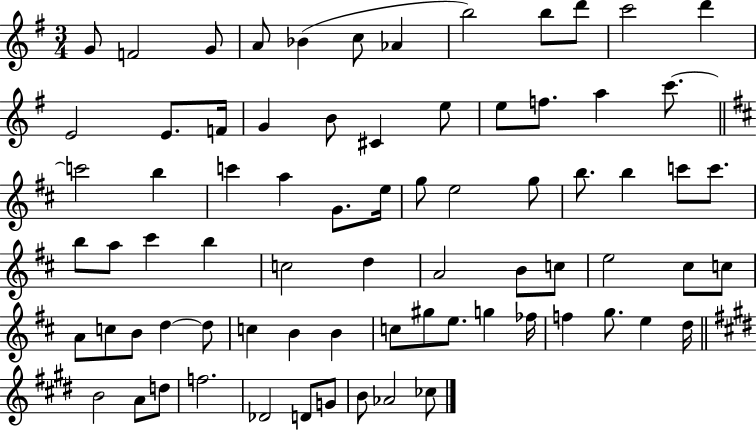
{
  \clef treble
  \numericTimeSignature
  \time 3/4
  \key g \major
  g'8 f'2 g'8 | a'8 bes'4( c''8 aes'4 | b''2) b''8 d'''8 | c'''2 d'''4 | \break e'2 e'8. f'16 | g'4 b'8 cis'4 e''8 | e''8 f''8. a''4 c'''8.~ | \bar "||" \break \key b \minor c'''2 b''4 | c'''4 a''4 g'8. e''16 | g''8 e''2 g''8 | b''8. b''4 c'''8 c'''8. | \break b''8 a''8 cis'''4 b''4 | c''2 d''4 | a'2 b'8 c''8 | e''2 cis''8 c''8 | \break a'8 c''8 b'8 d''4~ d''8 | c''4 b'4 b'4 | c''8 gis''8 e''8. g''4 fes''16 | f''4 g''8. e''4 d''16 | \break \bar "||" \break \key e \major b'2 a'8 d''8 | f''2. | des'2 d'8 g'8 | b'8 aes'2 ces''8 | \break \bar "|."
}